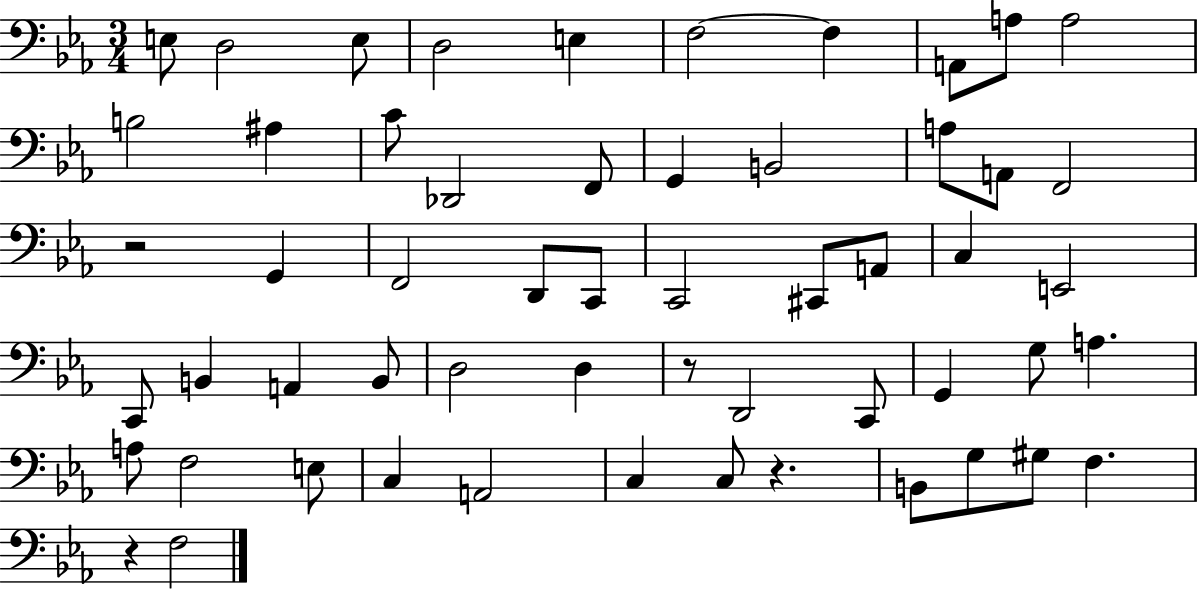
{
  \clef bass
  \numericTimeSignature
  \time 3/4
  \key ees \major
  e8 d2 e8 | d2 e4 | f2~ f4 | a,8 a8 a2 | \break b2 ais4 | c'8 des,2 f,8 | g,4 b,2 | a8 a,8 f,2 | \break r2 g,4 | f,2 d,8 c,8 | c,2 cis,8 a,8 | c4 e,2 | \break c,8 b,4 a,4 b,8 | d2 d4 | r8 d,2 c,8 | g,4 g8 a4. | \break a8 f2 e8 | c4 a,2 | c4 c8 r4. | b,8 g8 gis8 f4. | \break r4 f2 | \bar "|."
}